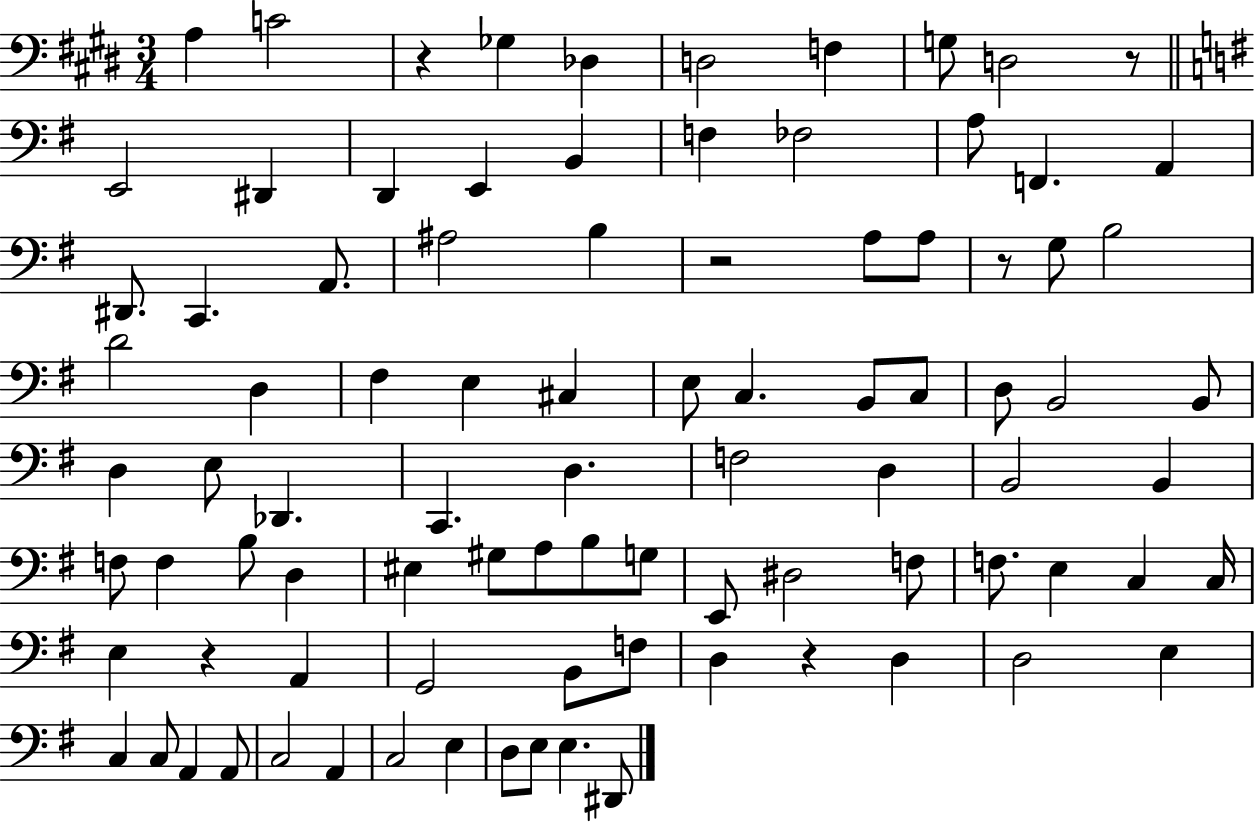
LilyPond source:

{
  \clef bass
  \numericTimeSignature
  \time 3/4
  \key e \major
  a4 c'2 | r4 ges4 des4 | d2 f4 | g8 d2 r8 | \break \bar "||" \break \key g \major e,2 dis,4 | d,4 e,4 b,4 | f4 fes2 | a8 f,4. a,4 | \break dis,8. c,4. a,8. | ais2 b4 | r2 a8 a8 | r8 g8 b2 | \break d'2 d4 | fis4 e4 cis4 | e8 c4. b,8 c8 | d8 b,2 b,8 | \break d4 e8 des,4. | c,4. d4. | f2 d4 | b,2 b,4 | \break f8 f4 b8 d4 | eis4 gis8 a8 b8 g8 | e,8 dis2 f8 | f8. e4 c4 c16 | \break e4 r4 a,4 | g,2 b,8 f8 | d4 r4 d4 | d2 e4 | \break c4 c8 a,4 a,8 | c2 a,4 | c2 e4 | d8 e8 e4. dis,8 | \break \bar "|."
}